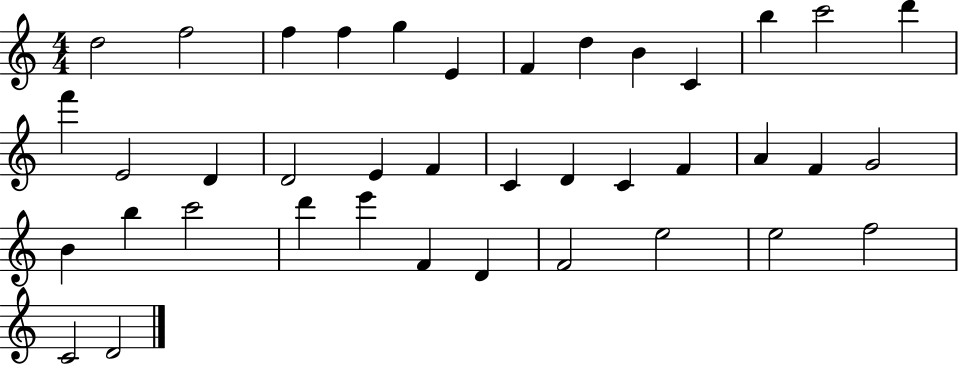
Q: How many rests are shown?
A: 0